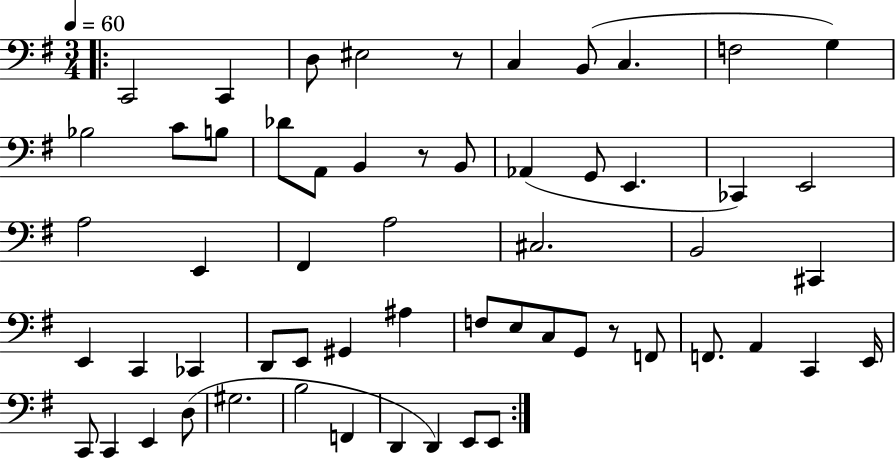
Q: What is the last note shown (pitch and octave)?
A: E2